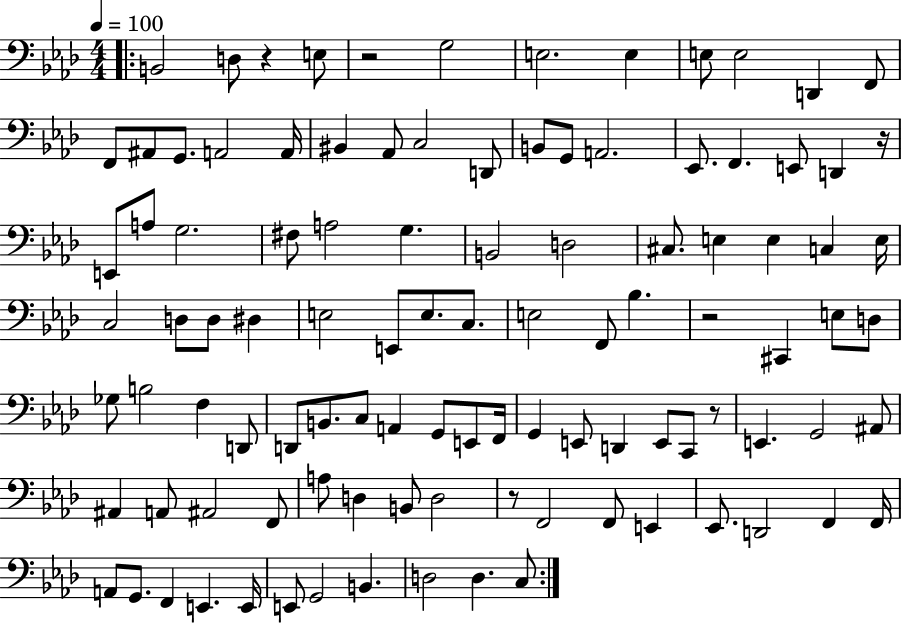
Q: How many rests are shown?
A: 6